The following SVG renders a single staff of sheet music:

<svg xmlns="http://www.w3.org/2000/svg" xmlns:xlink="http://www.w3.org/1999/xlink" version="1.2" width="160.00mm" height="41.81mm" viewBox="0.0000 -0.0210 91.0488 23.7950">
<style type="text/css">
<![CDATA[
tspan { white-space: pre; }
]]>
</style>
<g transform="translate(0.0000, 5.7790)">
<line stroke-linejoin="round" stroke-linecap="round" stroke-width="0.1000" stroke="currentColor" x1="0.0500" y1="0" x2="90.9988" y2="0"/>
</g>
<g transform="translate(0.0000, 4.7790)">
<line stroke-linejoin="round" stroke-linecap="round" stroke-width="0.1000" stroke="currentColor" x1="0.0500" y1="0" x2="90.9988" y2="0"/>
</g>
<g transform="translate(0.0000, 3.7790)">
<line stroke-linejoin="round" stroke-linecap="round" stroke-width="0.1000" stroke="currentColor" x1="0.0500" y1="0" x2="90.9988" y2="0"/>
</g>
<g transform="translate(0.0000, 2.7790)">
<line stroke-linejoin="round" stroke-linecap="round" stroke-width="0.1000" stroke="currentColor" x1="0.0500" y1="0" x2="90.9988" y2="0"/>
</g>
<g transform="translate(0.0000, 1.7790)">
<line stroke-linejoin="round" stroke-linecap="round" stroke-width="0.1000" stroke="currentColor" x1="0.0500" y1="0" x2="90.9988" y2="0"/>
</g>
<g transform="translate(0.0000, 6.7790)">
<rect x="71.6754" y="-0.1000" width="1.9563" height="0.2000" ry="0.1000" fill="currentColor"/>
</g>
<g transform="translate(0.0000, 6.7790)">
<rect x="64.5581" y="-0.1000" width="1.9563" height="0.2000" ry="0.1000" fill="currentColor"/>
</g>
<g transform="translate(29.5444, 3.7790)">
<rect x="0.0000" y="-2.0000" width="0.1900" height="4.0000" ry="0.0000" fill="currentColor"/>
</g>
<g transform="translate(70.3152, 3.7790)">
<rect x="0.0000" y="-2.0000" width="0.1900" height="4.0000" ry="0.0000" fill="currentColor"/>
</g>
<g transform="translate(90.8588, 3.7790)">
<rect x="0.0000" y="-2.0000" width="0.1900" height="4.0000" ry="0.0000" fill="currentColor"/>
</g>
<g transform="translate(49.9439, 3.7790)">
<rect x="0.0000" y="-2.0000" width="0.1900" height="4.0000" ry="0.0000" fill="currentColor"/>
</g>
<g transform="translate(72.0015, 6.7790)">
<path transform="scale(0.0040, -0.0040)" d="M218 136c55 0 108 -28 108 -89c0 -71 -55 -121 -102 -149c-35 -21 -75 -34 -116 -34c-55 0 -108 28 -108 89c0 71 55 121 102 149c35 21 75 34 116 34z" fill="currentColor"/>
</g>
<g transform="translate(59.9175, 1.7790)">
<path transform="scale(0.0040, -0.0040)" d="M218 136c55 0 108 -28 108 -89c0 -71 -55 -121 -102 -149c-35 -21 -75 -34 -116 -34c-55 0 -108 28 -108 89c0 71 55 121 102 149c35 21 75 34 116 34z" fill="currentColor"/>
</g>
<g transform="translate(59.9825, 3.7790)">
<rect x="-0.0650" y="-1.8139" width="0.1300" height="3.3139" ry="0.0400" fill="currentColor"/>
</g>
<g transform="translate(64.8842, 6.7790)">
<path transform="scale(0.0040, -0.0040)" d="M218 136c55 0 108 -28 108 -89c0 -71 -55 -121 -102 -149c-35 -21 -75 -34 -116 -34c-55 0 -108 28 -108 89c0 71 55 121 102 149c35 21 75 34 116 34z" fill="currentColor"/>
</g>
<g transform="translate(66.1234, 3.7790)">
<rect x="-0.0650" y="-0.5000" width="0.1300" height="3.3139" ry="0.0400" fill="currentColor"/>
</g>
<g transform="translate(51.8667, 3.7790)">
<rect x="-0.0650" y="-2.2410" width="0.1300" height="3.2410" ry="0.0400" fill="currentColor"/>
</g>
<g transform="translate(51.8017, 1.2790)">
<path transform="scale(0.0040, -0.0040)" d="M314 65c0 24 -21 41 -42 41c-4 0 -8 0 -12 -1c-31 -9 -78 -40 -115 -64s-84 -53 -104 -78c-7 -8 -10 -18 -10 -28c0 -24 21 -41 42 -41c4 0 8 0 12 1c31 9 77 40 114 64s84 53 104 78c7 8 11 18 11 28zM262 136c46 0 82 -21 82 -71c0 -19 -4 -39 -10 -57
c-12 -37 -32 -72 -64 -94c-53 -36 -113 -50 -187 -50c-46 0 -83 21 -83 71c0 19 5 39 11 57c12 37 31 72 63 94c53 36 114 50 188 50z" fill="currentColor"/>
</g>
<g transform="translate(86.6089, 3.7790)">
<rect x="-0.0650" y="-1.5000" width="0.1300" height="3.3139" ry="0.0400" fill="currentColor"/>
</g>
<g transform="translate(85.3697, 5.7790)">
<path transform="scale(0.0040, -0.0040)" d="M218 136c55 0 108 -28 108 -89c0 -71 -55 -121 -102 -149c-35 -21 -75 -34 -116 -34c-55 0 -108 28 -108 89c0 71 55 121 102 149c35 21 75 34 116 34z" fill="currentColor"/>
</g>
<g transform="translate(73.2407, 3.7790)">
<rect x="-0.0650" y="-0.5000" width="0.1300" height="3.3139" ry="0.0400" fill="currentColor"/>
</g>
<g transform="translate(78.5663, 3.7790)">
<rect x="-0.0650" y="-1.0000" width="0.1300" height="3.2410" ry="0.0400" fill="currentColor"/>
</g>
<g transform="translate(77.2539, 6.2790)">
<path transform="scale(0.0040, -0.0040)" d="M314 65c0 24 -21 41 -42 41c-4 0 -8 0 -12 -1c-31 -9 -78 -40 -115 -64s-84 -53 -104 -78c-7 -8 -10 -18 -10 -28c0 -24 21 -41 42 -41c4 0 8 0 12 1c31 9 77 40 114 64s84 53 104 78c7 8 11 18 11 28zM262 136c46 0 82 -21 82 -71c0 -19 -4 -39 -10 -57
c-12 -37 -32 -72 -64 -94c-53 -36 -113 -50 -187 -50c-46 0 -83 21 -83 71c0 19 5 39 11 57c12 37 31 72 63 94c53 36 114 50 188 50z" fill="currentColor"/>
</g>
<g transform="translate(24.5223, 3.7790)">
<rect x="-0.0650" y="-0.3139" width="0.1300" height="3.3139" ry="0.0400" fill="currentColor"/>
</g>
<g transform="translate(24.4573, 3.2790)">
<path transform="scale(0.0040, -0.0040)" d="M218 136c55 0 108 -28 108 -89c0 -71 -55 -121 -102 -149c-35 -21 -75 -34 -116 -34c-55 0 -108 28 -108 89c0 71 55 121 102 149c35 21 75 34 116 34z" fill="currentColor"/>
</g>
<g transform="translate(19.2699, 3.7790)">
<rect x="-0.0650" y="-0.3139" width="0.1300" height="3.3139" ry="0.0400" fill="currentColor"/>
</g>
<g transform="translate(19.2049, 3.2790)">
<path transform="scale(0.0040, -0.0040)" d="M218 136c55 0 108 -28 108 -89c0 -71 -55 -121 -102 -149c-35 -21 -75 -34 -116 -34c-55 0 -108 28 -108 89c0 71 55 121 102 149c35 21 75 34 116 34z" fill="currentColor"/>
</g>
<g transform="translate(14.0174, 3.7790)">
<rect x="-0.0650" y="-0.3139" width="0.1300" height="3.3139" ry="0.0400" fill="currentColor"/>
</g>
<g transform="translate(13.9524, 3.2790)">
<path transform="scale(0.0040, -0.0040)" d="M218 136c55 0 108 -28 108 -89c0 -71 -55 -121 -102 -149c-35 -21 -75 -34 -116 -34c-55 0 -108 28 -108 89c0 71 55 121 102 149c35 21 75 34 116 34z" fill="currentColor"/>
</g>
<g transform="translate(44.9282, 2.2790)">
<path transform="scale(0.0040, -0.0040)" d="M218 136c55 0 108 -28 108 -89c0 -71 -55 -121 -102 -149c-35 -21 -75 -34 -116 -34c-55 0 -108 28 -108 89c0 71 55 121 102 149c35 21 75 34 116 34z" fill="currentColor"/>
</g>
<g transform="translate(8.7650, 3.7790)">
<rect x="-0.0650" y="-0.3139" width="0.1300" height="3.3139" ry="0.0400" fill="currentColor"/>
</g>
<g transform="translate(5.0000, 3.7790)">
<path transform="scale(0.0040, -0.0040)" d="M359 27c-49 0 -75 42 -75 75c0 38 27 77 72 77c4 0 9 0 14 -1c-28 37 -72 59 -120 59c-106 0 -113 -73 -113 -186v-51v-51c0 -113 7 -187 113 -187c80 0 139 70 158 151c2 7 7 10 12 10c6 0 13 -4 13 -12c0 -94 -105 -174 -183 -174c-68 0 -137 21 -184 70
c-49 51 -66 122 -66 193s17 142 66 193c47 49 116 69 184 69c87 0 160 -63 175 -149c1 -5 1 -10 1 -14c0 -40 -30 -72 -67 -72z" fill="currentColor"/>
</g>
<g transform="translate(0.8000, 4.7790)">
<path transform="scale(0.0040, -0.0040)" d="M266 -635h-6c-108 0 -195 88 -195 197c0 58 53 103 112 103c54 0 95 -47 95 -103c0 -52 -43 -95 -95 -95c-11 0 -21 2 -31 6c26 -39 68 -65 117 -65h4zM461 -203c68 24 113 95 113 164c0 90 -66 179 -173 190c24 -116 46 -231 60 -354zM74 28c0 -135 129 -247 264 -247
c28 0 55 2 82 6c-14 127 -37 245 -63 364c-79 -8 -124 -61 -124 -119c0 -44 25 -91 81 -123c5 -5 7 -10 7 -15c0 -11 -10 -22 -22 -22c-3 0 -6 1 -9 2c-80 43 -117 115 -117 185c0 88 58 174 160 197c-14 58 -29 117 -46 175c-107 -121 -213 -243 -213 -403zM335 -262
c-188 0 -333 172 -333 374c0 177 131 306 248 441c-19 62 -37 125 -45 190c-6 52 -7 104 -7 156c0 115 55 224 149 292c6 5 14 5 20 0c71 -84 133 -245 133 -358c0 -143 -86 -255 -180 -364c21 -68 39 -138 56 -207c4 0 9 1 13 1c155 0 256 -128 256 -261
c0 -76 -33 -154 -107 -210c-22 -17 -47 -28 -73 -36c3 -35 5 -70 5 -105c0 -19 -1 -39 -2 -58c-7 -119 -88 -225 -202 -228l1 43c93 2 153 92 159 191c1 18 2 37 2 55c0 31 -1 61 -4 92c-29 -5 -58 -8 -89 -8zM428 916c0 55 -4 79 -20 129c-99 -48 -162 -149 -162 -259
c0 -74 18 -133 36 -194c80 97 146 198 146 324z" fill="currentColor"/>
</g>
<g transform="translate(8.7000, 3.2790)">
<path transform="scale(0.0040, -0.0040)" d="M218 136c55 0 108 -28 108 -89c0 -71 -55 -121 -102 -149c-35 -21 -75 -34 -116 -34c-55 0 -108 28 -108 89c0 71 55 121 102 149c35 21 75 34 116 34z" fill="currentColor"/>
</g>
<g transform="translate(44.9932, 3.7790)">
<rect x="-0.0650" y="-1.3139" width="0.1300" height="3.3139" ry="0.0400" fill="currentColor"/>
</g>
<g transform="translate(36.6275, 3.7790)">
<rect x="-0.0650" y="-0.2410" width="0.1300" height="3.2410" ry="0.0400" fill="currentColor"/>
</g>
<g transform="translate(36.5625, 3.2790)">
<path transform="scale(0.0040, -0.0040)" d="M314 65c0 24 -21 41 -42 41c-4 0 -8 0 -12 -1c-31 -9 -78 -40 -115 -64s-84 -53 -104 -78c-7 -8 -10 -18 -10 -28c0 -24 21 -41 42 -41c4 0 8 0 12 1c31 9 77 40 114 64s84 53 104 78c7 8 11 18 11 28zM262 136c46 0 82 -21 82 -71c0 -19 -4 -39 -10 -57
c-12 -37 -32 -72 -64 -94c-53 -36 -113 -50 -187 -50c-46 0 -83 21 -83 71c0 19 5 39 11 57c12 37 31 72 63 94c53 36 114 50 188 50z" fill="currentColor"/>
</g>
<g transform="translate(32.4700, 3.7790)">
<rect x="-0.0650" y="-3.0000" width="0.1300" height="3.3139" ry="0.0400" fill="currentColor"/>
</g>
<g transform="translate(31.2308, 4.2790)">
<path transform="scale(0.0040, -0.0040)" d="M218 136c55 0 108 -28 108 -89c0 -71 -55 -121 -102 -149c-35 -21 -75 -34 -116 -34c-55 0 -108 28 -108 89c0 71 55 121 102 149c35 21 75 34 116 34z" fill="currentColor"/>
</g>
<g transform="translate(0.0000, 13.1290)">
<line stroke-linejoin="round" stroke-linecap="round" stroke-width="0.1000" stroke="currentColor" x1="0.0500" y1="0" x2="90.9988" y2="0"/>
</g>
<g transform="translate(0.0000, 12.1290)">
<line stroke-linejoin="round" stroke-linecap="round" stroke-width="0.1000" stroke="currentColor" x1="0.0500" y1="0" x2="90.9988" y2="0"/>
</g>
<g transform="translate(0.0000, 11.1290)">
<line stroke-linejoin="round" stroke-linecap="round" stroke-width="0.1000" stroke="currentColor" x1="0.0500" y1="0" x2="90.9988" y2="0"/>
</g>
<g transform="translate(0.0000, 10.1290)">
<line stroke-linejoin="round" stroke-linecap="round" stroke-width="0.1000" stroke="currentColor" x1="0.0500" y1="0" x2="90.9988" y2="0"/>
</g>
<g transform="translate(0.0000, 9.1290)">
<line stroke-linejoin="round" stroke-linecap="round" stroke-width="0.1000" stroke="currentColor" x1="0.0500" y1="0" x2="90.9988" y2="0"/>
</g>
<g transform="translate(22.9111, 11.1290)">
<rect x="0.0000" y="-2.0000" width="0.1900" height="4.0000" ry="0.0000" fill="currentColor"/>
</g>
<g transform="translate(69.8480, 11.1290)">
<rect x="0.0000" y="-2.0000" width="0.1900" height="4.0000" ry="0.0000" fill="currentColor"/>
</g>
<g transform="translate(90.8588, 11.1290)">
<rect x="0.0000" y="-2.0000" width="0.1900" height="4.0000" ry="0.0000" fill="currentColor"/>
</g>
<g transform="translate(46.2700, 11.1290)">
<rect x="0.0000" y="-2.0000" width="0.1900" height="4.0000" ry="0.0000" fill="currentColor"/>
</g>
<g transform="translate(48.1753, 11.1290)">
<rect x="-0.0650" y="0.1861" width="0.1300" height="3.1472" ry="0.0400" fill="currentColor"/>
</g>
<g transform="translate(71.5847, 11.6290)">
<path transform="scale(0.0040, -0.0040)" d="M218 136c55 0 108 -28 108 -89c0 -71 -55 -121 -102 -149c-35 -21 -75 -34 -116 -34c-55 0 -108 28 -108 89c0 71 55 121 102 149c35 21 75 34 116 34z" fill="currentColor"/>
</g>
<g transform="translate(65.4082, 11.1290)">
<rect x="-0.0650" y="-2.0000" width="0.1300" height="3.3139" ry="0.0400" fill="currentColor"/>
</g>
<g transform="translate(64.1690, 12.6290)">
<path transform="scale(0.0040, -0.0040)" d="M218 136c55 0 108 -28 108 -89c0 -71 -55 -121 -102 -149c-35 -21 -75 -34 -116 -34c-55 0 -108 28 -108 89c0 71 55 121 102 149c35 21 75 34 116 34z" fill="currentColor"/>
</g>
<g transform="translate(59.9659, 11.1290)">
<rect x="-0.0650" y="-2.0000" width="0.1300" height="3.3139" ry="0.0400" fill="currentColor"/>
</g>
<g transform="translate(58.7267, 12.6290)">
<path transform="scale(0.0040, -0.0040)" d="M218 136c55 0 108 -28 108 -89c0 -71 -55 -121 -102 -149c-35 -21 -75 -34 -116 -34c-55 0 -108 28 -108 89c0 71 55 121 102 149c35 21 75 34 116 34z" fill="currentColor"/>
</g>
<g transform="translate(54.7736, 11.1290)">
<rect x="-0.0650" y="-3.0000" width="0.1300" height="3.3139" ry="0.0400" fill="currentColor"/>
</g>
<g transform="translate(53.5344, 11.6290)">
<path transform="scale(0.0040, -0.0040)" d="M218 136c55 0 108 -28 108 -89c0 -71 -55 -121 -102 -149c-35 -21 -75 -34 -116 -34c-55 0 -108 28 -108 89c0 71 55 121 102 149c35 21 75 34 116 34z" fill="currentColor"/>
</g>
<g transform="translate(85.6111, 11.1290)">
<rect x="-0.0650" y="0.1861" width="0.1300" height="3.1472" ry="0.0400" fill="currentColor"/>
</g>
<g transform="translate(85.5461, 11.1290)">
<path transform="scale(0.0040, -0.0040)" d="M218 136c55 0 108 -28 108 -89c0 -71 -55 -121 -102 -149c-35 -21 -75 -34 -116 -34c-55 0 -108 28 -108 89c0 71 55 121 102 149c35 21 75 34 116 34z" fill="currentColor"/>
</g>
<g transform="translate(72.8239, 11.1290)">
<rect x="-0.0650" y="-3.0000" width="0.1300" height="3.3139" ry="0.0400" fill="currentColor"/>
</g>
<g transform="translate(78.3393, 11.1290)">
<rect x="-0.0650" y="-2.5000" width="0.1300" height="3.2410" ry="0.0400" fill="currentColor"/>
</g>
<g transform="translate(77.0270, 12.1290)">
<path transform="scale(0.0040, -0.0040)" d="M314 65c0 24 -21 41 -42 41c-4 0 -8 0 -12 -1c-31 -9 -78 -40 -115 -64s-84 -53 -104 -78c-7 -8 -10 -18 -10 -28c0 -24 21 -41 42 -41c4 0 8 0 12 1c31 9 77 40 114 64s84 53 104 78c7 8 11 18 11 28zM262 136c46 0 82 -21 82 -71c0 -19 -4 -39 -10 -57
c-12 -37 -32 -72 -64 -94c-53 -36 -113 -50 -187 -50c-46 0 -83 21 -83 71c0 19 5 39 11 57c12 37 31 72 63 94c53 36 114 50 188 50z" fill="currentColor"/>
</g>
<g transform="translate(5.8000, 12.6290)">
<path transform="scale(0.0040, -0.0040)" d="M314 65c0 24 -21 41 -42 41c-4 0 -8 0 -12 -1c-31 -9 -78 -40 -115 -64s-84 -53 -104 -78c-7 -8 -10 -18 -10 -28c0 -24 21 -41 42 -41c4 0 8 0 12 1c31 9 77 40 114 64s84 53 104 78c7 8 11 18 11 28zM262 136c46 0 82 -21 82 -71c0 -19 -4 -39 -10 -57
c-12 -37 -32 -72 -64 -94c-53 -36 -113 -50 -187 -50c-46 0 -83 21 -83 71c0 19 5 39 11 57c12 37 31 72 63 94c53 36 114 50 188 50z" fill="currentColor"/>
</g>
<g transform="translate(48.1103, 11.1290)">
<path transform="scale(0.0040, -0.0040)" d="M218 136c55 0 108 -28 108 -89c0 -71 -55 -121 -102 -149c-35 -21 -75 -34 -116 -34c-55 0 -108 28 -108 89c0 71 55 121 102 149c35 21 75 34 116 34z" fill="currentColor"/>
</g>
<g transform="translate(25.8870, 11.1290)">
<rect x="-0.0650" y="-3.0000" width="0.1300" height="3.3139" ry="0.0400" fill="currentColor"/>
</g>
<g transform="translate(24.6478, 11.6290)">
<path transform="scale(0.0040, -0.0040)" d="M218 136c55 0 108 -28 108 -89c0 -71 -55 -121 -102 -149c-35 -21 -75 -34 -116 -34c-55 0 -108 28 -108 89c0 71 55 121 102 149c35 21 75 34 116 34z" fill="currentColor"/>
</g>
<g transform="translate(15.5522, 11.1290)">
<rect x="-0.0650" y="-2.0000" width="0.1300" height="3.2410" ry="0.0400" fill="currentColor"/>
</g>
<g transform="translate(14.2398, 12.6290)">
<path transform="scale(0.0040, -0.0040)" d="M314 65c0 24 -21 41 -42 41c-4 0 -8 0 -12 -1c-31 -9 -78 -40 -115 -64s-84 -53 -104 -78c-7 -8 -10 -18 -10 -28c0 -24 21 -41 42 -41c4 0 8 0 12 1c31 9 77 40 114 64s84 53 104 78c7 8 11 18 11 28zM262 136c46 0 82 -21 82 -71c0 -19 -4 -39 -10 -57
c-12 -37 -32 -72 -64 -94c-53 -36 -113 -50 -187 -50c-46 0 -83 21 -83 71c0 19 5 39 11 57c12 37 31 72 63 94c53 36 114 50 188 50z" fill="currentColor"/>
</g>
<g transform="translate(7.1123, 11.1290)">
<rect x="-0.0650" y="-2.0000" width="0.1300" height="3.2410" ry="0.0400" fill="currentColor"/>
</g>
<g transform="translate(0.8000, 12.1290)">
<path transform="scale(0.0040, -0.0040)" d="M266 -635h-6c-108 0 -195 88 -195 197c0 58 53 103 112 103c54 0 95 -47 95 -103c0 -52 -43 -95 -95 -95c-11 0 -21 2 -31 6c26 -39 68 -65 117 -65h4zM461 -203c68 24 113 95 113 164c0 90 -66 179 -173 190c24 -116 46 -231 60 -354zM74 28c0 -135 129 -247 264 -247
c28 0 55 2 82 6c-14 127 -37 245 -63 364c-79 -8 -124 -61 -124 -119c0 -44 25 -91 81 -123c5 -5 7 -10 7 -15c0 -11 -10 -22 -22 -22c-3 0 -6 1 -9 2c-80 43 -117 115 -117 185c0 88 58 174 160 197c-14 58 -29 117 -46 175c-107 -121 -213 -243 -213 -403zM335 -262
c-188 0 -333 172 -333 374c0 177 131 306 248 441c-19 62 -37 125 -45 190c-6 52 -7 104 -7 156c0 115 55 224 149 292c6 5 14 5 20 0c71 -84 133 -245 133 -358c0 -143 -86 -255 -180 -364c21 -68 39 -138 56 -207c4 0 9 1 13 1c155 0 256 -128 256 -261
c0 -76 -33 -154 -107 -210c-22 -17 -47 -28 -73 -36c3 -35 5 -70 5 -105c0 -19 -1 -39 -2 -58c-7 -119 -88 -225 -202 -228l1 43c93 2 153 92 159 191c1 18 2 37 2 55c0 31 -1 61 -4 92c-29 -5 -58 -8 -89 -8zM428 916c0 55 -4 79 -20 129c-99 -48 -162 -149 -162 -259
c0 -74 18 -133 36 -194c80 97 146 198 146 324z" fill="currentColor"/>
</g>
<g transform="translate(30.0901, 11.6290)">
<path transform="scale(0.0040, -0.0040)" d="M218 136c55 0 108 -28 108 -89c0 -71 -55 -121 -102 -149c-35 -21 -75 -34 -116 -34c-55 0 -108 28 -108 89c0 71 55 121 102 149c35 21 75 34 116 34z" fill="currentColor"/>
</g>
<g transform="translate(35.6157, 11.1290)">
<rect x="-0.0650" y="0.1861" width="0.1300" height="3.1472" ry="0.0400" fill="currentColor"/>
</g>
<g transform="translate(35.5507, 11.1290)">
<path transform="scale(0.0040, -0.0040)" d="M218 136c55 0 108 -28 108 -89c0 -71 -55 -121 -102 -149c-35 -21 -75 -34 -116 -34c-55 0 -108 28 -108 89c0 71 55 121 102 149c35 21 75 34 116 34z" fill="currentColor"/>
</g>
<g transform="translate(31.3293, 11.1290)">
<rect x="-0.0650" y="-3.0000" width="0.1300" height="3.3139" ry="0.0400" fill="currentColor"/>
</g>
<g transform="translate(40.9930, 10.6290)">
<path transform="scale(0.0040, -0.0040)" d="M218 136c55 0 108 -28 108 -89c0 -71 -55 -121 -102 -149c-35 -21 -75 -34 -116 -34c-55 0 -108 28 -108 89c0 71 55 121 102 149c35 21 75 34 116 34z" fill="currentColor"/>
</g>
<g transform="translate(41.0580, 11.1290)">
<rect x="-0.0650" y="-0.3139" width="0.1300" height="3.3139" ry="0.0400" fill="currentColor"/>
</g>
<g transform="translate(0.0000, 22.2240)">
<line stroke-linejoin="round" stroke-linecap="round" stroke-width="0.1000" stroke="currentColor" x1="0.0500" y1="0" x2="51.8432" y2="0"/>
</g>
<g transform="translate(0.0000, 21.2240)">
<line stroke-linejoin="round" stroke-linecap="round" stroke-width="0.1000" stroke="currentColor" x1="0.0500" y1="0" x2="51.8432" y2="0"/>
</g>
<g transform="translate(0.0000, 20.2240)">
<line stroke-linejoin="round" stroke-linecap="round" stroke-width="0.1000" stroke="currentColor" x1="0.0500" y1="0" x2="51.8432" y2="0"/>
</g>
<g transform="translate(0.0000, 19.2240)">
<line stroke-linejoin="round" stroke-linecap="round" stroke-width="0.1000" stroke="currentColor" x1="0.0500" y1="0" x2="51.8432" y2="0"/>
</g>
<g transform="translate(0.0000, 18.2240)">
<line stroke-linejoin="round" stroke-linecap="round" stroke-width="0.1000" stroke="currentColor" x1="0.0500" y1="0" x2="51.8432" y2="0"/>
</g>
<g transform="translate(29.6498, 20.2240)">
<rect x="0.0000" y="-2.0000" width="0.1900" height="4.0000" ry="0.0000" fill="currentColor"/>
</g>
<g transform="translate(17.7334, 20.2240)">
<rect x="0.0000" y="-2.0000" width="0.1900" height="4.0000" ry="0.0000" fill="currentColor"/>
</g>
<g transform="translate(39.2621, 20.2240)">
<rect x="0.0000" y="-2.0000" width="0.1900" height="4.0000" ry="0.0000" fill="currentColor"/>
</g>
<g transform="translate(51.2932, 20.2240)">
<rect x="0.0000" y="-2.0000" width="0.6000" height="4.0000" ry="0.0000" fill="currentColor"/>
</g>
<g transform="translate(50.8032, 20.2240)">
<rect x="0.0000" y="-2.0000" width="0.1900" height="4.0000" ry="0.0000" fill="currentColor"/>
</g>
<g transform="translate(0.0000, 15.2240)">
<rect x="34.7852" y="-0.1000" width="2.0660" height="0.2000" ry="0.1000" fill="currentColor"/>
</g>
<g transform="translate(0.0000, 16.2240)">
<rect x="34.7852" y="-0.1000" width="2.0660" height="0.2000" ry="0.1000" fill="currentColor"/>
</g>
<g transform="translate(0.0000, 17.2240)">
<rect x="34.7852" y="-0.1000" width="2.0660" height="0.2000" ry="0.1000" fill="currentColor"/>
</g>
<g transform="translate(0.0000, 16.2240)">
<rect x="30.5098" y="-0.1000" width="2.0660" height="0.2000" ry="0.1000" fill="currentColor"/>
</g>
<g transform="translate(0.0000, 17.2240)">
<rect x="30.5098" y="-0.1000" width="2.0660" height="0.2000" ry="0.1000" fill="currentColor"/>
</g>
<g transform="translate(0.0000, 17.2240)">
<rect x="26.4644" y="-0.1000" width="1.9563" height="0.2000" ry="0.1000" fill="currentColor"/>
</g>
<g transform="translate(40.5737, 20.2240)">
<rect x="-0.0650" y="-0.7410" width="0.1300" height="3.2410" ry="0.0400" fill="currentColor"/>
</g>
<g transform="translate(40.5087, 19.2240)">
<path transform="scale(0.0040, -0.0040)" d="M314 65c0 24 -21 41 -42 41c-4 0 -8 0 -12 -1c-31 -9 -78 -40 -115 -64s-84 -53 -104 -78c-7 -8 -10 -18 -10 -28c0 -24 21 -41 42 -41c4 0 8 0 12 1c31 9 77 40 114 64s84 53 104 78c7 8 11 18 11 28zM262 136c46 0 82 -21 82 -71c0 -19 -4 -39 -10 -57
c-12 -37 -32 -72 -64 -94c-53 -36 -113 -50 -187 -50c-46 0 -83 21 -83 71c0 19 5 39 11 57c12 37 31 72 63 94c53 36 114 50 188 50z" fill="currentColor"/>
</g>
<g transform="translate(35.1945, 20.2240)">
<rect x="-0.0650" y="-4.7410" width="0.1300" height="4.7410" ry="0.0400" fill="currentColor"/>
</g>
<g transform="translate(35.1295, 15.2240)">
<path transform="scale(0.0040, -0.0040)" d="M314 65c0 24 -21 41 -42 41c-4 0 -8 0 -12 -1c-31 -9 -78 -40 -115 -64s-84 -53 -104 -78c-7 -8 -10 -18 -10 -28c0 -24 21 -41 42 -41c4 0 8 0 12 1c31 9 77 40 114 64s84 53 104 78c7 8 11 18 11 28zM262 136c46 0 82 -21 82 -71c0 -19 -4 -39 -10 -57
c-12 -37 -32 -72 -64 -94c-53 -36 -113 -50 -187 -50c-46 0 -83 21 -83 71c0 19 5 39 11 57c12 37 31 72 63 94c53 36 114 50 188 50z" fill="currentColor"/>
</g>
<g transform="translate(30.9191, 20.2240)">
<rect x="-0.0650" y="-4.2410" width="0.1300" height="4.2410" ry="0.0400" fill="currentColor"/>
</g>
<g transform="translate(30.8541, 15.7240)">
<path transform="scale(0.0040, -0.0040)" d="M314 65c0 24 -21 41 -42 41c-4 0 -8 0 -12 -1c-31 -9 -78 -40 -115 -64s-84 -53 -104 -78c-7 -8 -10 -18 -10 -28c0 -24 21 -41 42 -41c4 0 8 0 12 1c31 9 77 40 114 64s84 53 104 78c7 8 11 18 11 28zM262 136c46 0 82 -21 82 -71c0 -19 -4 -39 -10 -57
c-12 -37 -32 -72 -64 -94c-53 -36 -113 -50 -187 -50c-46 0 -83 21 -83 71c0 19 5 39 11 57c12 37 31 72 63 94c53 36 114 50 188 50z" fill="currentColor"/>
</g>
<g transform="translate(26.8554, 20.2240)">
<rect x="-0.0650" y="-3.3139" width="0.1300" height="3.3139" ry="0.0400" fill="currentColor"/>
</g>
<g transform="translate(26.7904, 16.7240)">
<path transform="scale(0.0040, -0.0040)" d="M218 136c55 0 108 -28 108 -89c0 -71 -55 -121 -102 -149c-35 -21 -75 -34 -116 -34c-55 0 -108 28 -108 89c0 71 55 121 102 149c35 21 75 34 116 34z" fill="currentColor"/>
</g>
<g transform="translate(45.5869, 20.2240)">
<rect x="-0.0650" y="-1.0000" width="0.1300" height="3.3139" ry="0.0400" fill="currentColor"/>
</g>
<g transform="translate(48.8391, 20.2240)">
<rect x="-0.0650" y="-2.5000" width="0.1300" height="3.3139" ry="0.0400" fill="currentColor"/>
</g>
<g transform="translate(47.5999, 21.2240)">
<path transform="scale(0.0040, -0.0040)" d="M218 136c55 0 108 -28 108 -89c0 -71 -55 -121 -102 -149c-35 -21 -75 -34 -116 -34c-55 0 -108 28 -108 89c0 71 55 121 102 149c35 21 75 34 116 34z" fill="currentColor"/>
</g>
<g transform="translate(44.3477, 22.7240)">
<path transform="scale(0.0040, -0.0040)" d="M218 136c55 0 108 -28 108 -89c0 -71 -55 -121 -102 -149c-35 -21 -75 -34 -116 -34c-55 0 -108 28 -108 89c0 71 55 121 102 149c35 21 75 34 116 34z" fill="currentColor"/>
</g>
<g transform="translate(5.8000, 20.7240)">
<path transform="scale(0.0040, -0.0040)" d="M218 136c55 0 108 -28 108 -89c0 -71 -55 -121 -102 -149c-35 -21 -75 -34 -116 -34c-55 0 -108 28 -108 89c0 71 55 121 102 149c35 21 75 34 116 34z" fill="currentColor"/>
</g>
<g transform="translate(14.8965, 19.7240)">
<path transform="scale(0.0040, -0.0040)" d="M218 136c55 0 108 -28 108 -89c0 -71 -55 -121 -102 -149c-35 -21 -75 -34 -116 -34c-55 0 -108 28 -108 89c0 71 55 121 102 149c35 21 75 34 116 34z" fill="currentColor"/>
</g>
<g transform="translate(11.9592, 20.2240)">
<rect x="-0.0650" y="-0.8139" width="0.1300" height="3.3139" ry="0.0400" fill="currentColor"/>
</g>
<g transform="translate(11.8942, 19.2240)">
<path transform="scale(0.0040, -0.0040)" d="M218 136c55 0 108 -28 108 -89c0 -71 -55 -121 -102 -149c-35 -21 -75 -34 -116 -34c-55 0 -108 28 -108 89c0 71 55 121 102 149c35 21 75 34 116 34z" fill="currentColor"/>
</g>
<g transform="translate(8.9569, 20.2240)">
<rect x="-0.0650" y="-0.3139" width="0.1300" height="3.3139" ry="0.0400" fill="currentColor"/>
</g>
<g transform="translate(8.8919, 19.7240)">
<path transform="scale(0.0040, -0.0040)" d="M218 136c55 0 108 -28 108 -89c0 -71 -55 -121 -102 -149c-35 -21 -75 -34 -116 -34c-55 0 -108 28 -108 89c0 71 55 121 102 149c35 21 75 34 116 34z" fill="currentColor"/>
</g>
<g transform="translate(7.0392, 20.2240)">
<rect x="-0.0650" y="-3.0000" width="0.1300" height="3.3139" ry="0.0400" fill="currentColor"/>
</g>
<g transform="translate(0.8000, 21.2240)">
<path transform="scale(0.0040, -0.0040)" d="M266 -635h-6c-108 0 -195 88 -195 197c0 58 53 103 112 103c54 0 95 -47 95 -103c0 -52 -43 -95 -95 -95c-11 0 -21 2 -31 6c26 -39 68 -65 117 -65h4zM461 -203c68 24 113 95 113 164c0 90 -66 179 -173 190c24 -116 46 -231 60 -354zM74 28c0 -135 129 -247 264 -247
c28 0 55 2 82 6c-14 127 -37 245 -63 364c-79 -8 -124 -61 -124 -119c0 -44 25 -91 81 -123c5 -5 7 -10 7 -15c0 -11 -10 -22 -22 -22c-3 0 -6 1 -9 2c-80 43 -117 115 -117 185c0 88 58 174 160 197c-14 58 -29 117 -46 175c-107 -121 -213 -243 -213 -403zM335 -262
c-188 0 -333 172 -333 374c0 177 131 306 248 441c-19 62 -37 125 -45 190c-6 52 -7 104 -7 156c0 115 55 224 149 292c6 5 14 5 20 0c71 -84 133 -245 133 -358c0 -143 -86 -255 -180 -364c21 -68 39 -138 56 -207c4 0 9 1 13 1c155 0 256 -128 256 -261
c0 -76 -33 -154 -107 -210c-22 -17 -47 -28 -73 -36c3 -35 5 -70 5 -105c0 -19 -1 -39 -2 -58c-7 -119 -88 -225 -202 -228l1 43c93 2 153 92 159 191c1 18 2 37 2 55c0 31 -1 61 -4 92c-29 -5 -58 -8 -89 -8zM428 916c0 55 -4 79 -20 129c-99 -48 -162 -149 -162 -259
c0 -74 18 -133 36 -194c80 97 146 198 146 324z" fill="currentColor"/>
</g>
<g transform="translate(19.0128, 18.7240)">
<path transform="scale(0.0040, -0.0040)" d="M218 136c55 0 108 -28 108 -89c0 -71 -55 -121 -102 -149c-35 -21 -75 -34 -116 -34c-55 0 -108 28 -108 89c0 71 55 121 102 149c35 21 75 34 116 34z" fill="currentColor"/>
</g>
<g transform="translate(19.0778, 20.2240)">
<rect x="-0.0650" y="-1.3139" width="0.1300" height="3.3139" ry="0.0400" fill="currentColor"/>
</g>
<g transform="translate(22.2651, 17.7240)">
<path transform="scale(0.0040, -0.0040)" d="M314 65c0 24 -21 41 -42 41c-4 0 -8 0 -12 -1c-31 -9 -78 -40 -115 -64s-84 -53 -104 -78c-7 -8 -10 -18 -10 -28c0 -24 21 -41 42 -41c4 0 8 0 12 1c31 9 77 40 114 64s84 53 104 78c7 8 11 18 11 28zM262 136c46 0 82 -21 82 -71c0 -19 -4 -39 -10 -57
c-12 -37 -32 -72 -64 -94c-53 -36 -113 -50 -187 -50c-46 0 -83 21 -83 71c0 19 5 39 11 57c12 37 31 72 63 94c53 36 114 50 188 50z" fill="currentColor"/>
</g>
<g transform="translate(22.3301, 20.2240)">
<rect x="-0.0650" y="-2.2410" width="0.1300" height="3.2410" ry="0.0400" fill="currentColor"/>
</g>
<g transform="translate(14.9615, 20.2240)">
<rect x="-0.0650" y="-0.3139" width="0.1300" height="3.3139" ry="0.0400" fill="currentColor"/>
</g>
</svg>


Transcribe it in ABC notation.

X:1
T:
M:C
L:1/8
K:C
c2 c2 c2 c2 | A2 c4 e2 | g4 f2 C2 | C2 D4 E2 |
F4 F4 | A2 A2 B2 c2 | B2 A2 F2 F2 | A2 G4 B2 |
A2 c2 d2 c2 | e2 g4 b2 | d'4 e'4 | d4 D2 G2 |]